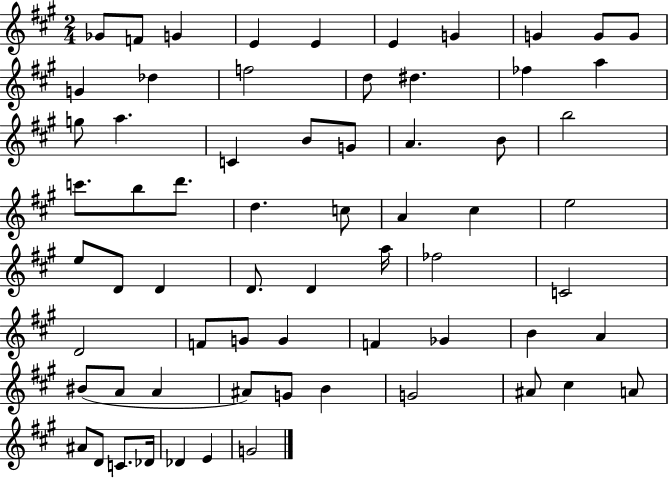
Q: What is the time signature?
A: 2/4